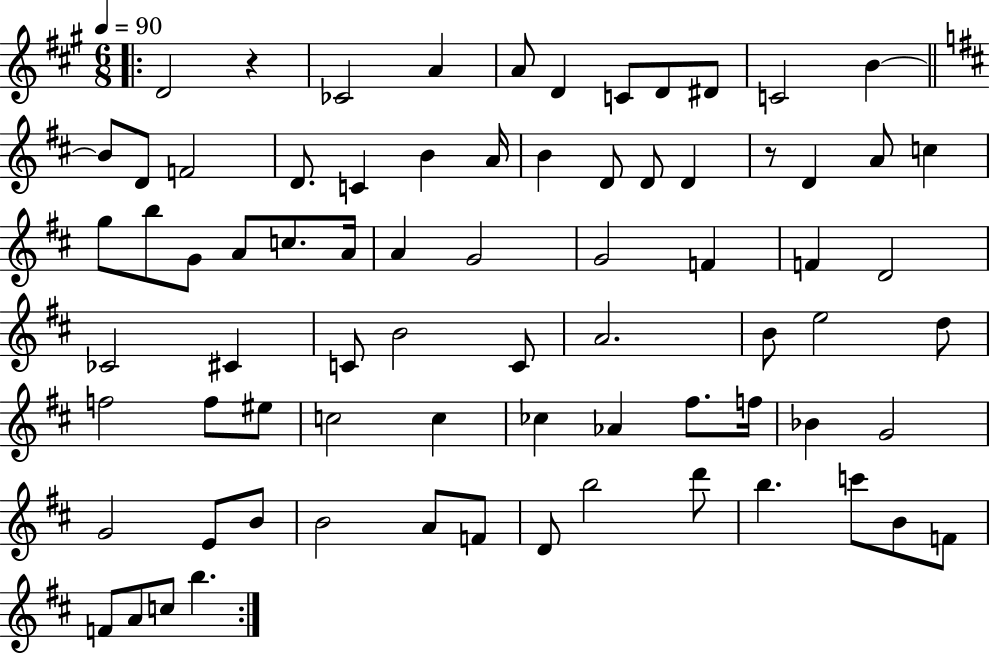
{
  \clef treble
  \numericTimeSignature
  \time 6/8
  \key a \major
  \tempo 4 = 90
  \repeat volta 2 { \bar ".|:" d'2 r4 | ces'2 a'4 | a'8 d'4 c'8 d'8 dis'8 | c'2 b'4~ | \break \bar "||" \break \key d \major b'8 d'8 f'2 | d'8. c'4 b'4 a'16 | b'4 d'8 d'8 d'4 | r8 d'4 a'8 c''4 | \break g''8 b''8 g'8 a'8 c''8. a'16 | a'4 g'2 | g'2 f'4 | f'4 d'2 | \break ces'2 cis'4 | c'8 b'2 c'8 | a'2. | b'8 e''2 d''8 | \break f''2 f''8 eis''8 | c''2 c''4 | ces''4 aes'4 fis''8. f''16 | bes'4 g'2 | \break g'2 e'8 b'8 | b'2 a'8 f'8 | d'8 b''2 d'''8 | b''4. c'''8 b'8 f'8 | \break f'8 a'8 c''8 b''4. | }
}